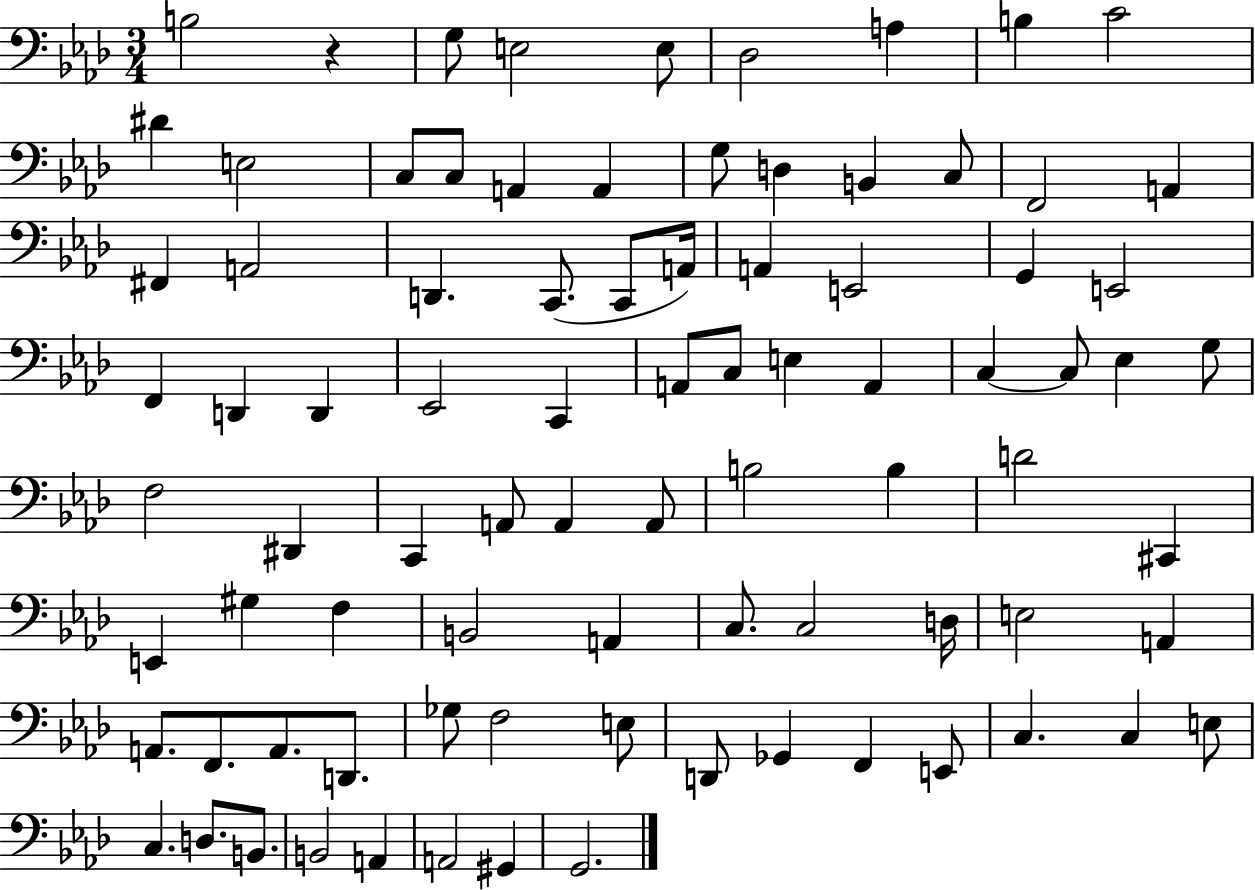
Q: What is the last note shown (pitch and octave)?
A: G2